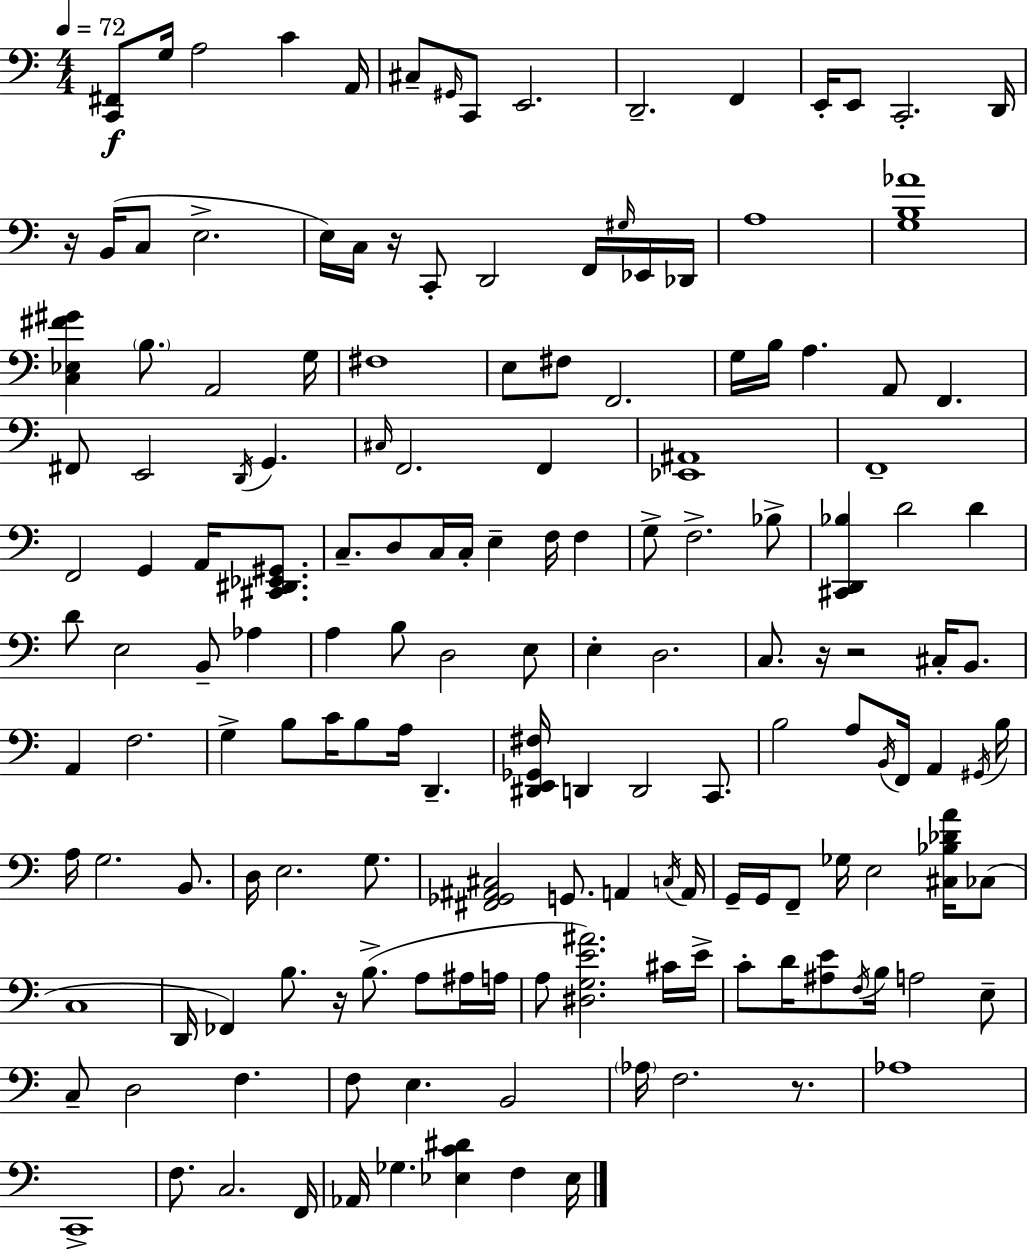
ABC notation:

X:1
T:
M:4/4
L:1/8
Q:1/4=72
K:Am clef=bass
!f![C,,^F,,] G,/2 A,4 C2 A,,/2 | !tenuto!^C, {^G,,/2} =C,, E,,6 | !tenuto!D,,6 F,,2 | .E,,/2 E,, .C,,6 D,,/2 |
z/2 (B,,/2 C, !accent!E,6 | E,/2) C,/2 z/2 .C,, D,,4 F,,/2 {^G,/2} _E,,/2 _D,,/2 | A,8 | [G,B,_A]8 |
[C,_E,^F^G]2 B,3/2 A,,4 =G,/2 | ^F,8 | E, ^F, =F,,6 | G,/2 B,/2 A,3 A,, F,,3 |
^F,, E,,4 {/D,,/2} G,,3 | {^C,/2} F,,6 F,,2 | [_E,,^A,,]8 | !tenuto!F,,8 |
F,,4 G,,2 A,,/2 [^C,,^D,,_E,,^G,,]3/2 | !tenuto!C,3/2 D, C,/2 .C,/2 !tenuto!E,2 F,/2 F,2 | !accent!G, !accent!F,6 !accent!_B, | [^C,,D,,_B,]2 D4 D2 |
D E,4 !tenuto!B,, _A,2 | A,2 B, D,4 E, | .E,2 D,6 | C,3/2 z/2 z4 .^C,/2 B,,3/2 |
A,,2 F,6 | !accent!G,2 B, C/2 B, A,/2 !tenuto!D,,3 | [^D,,E,,_G,,^F,]/2 =D,,2 =D,,4 C,,3/2 | B,4 A, {/B,,/2} F,,/2 A,,2 {/^G,,/2} B,/2 |
A,/2 G,6 B,,3/2 | D,/2 E,6 G,3/2 | [^F,,_G,,^A,,^C,]4 =G,,3/2 =A,,2 {/=C,/2} =A,,/2 | !tenuto!G,,/2 G,,/2 !tenuto!F,, _G,/2 E,4 [^C,_B,_DA]/2 (_C, |
C,8 | D,,/2 _F,,2) B,3/2 z/2 (!accent!B,3/2 A, ^A,/2 =A,/2 | A, [^D,G,E^A]6) ^C/2 !accent!E/2 | .C D/2 [^A,E] {/F,/2} B,/2 =A,4 !tenuto!E, |
!tenuto!C, D,4 F,3 | F, E,3 B,,4 | _A,/2 F,6 z3/2 | _A,8 |
!accent!C,,8 | F,3/2 C,6 F,,/2 | _A,,/2 _G,3 [_E,C^D]2 F,2 _E,/2 |]